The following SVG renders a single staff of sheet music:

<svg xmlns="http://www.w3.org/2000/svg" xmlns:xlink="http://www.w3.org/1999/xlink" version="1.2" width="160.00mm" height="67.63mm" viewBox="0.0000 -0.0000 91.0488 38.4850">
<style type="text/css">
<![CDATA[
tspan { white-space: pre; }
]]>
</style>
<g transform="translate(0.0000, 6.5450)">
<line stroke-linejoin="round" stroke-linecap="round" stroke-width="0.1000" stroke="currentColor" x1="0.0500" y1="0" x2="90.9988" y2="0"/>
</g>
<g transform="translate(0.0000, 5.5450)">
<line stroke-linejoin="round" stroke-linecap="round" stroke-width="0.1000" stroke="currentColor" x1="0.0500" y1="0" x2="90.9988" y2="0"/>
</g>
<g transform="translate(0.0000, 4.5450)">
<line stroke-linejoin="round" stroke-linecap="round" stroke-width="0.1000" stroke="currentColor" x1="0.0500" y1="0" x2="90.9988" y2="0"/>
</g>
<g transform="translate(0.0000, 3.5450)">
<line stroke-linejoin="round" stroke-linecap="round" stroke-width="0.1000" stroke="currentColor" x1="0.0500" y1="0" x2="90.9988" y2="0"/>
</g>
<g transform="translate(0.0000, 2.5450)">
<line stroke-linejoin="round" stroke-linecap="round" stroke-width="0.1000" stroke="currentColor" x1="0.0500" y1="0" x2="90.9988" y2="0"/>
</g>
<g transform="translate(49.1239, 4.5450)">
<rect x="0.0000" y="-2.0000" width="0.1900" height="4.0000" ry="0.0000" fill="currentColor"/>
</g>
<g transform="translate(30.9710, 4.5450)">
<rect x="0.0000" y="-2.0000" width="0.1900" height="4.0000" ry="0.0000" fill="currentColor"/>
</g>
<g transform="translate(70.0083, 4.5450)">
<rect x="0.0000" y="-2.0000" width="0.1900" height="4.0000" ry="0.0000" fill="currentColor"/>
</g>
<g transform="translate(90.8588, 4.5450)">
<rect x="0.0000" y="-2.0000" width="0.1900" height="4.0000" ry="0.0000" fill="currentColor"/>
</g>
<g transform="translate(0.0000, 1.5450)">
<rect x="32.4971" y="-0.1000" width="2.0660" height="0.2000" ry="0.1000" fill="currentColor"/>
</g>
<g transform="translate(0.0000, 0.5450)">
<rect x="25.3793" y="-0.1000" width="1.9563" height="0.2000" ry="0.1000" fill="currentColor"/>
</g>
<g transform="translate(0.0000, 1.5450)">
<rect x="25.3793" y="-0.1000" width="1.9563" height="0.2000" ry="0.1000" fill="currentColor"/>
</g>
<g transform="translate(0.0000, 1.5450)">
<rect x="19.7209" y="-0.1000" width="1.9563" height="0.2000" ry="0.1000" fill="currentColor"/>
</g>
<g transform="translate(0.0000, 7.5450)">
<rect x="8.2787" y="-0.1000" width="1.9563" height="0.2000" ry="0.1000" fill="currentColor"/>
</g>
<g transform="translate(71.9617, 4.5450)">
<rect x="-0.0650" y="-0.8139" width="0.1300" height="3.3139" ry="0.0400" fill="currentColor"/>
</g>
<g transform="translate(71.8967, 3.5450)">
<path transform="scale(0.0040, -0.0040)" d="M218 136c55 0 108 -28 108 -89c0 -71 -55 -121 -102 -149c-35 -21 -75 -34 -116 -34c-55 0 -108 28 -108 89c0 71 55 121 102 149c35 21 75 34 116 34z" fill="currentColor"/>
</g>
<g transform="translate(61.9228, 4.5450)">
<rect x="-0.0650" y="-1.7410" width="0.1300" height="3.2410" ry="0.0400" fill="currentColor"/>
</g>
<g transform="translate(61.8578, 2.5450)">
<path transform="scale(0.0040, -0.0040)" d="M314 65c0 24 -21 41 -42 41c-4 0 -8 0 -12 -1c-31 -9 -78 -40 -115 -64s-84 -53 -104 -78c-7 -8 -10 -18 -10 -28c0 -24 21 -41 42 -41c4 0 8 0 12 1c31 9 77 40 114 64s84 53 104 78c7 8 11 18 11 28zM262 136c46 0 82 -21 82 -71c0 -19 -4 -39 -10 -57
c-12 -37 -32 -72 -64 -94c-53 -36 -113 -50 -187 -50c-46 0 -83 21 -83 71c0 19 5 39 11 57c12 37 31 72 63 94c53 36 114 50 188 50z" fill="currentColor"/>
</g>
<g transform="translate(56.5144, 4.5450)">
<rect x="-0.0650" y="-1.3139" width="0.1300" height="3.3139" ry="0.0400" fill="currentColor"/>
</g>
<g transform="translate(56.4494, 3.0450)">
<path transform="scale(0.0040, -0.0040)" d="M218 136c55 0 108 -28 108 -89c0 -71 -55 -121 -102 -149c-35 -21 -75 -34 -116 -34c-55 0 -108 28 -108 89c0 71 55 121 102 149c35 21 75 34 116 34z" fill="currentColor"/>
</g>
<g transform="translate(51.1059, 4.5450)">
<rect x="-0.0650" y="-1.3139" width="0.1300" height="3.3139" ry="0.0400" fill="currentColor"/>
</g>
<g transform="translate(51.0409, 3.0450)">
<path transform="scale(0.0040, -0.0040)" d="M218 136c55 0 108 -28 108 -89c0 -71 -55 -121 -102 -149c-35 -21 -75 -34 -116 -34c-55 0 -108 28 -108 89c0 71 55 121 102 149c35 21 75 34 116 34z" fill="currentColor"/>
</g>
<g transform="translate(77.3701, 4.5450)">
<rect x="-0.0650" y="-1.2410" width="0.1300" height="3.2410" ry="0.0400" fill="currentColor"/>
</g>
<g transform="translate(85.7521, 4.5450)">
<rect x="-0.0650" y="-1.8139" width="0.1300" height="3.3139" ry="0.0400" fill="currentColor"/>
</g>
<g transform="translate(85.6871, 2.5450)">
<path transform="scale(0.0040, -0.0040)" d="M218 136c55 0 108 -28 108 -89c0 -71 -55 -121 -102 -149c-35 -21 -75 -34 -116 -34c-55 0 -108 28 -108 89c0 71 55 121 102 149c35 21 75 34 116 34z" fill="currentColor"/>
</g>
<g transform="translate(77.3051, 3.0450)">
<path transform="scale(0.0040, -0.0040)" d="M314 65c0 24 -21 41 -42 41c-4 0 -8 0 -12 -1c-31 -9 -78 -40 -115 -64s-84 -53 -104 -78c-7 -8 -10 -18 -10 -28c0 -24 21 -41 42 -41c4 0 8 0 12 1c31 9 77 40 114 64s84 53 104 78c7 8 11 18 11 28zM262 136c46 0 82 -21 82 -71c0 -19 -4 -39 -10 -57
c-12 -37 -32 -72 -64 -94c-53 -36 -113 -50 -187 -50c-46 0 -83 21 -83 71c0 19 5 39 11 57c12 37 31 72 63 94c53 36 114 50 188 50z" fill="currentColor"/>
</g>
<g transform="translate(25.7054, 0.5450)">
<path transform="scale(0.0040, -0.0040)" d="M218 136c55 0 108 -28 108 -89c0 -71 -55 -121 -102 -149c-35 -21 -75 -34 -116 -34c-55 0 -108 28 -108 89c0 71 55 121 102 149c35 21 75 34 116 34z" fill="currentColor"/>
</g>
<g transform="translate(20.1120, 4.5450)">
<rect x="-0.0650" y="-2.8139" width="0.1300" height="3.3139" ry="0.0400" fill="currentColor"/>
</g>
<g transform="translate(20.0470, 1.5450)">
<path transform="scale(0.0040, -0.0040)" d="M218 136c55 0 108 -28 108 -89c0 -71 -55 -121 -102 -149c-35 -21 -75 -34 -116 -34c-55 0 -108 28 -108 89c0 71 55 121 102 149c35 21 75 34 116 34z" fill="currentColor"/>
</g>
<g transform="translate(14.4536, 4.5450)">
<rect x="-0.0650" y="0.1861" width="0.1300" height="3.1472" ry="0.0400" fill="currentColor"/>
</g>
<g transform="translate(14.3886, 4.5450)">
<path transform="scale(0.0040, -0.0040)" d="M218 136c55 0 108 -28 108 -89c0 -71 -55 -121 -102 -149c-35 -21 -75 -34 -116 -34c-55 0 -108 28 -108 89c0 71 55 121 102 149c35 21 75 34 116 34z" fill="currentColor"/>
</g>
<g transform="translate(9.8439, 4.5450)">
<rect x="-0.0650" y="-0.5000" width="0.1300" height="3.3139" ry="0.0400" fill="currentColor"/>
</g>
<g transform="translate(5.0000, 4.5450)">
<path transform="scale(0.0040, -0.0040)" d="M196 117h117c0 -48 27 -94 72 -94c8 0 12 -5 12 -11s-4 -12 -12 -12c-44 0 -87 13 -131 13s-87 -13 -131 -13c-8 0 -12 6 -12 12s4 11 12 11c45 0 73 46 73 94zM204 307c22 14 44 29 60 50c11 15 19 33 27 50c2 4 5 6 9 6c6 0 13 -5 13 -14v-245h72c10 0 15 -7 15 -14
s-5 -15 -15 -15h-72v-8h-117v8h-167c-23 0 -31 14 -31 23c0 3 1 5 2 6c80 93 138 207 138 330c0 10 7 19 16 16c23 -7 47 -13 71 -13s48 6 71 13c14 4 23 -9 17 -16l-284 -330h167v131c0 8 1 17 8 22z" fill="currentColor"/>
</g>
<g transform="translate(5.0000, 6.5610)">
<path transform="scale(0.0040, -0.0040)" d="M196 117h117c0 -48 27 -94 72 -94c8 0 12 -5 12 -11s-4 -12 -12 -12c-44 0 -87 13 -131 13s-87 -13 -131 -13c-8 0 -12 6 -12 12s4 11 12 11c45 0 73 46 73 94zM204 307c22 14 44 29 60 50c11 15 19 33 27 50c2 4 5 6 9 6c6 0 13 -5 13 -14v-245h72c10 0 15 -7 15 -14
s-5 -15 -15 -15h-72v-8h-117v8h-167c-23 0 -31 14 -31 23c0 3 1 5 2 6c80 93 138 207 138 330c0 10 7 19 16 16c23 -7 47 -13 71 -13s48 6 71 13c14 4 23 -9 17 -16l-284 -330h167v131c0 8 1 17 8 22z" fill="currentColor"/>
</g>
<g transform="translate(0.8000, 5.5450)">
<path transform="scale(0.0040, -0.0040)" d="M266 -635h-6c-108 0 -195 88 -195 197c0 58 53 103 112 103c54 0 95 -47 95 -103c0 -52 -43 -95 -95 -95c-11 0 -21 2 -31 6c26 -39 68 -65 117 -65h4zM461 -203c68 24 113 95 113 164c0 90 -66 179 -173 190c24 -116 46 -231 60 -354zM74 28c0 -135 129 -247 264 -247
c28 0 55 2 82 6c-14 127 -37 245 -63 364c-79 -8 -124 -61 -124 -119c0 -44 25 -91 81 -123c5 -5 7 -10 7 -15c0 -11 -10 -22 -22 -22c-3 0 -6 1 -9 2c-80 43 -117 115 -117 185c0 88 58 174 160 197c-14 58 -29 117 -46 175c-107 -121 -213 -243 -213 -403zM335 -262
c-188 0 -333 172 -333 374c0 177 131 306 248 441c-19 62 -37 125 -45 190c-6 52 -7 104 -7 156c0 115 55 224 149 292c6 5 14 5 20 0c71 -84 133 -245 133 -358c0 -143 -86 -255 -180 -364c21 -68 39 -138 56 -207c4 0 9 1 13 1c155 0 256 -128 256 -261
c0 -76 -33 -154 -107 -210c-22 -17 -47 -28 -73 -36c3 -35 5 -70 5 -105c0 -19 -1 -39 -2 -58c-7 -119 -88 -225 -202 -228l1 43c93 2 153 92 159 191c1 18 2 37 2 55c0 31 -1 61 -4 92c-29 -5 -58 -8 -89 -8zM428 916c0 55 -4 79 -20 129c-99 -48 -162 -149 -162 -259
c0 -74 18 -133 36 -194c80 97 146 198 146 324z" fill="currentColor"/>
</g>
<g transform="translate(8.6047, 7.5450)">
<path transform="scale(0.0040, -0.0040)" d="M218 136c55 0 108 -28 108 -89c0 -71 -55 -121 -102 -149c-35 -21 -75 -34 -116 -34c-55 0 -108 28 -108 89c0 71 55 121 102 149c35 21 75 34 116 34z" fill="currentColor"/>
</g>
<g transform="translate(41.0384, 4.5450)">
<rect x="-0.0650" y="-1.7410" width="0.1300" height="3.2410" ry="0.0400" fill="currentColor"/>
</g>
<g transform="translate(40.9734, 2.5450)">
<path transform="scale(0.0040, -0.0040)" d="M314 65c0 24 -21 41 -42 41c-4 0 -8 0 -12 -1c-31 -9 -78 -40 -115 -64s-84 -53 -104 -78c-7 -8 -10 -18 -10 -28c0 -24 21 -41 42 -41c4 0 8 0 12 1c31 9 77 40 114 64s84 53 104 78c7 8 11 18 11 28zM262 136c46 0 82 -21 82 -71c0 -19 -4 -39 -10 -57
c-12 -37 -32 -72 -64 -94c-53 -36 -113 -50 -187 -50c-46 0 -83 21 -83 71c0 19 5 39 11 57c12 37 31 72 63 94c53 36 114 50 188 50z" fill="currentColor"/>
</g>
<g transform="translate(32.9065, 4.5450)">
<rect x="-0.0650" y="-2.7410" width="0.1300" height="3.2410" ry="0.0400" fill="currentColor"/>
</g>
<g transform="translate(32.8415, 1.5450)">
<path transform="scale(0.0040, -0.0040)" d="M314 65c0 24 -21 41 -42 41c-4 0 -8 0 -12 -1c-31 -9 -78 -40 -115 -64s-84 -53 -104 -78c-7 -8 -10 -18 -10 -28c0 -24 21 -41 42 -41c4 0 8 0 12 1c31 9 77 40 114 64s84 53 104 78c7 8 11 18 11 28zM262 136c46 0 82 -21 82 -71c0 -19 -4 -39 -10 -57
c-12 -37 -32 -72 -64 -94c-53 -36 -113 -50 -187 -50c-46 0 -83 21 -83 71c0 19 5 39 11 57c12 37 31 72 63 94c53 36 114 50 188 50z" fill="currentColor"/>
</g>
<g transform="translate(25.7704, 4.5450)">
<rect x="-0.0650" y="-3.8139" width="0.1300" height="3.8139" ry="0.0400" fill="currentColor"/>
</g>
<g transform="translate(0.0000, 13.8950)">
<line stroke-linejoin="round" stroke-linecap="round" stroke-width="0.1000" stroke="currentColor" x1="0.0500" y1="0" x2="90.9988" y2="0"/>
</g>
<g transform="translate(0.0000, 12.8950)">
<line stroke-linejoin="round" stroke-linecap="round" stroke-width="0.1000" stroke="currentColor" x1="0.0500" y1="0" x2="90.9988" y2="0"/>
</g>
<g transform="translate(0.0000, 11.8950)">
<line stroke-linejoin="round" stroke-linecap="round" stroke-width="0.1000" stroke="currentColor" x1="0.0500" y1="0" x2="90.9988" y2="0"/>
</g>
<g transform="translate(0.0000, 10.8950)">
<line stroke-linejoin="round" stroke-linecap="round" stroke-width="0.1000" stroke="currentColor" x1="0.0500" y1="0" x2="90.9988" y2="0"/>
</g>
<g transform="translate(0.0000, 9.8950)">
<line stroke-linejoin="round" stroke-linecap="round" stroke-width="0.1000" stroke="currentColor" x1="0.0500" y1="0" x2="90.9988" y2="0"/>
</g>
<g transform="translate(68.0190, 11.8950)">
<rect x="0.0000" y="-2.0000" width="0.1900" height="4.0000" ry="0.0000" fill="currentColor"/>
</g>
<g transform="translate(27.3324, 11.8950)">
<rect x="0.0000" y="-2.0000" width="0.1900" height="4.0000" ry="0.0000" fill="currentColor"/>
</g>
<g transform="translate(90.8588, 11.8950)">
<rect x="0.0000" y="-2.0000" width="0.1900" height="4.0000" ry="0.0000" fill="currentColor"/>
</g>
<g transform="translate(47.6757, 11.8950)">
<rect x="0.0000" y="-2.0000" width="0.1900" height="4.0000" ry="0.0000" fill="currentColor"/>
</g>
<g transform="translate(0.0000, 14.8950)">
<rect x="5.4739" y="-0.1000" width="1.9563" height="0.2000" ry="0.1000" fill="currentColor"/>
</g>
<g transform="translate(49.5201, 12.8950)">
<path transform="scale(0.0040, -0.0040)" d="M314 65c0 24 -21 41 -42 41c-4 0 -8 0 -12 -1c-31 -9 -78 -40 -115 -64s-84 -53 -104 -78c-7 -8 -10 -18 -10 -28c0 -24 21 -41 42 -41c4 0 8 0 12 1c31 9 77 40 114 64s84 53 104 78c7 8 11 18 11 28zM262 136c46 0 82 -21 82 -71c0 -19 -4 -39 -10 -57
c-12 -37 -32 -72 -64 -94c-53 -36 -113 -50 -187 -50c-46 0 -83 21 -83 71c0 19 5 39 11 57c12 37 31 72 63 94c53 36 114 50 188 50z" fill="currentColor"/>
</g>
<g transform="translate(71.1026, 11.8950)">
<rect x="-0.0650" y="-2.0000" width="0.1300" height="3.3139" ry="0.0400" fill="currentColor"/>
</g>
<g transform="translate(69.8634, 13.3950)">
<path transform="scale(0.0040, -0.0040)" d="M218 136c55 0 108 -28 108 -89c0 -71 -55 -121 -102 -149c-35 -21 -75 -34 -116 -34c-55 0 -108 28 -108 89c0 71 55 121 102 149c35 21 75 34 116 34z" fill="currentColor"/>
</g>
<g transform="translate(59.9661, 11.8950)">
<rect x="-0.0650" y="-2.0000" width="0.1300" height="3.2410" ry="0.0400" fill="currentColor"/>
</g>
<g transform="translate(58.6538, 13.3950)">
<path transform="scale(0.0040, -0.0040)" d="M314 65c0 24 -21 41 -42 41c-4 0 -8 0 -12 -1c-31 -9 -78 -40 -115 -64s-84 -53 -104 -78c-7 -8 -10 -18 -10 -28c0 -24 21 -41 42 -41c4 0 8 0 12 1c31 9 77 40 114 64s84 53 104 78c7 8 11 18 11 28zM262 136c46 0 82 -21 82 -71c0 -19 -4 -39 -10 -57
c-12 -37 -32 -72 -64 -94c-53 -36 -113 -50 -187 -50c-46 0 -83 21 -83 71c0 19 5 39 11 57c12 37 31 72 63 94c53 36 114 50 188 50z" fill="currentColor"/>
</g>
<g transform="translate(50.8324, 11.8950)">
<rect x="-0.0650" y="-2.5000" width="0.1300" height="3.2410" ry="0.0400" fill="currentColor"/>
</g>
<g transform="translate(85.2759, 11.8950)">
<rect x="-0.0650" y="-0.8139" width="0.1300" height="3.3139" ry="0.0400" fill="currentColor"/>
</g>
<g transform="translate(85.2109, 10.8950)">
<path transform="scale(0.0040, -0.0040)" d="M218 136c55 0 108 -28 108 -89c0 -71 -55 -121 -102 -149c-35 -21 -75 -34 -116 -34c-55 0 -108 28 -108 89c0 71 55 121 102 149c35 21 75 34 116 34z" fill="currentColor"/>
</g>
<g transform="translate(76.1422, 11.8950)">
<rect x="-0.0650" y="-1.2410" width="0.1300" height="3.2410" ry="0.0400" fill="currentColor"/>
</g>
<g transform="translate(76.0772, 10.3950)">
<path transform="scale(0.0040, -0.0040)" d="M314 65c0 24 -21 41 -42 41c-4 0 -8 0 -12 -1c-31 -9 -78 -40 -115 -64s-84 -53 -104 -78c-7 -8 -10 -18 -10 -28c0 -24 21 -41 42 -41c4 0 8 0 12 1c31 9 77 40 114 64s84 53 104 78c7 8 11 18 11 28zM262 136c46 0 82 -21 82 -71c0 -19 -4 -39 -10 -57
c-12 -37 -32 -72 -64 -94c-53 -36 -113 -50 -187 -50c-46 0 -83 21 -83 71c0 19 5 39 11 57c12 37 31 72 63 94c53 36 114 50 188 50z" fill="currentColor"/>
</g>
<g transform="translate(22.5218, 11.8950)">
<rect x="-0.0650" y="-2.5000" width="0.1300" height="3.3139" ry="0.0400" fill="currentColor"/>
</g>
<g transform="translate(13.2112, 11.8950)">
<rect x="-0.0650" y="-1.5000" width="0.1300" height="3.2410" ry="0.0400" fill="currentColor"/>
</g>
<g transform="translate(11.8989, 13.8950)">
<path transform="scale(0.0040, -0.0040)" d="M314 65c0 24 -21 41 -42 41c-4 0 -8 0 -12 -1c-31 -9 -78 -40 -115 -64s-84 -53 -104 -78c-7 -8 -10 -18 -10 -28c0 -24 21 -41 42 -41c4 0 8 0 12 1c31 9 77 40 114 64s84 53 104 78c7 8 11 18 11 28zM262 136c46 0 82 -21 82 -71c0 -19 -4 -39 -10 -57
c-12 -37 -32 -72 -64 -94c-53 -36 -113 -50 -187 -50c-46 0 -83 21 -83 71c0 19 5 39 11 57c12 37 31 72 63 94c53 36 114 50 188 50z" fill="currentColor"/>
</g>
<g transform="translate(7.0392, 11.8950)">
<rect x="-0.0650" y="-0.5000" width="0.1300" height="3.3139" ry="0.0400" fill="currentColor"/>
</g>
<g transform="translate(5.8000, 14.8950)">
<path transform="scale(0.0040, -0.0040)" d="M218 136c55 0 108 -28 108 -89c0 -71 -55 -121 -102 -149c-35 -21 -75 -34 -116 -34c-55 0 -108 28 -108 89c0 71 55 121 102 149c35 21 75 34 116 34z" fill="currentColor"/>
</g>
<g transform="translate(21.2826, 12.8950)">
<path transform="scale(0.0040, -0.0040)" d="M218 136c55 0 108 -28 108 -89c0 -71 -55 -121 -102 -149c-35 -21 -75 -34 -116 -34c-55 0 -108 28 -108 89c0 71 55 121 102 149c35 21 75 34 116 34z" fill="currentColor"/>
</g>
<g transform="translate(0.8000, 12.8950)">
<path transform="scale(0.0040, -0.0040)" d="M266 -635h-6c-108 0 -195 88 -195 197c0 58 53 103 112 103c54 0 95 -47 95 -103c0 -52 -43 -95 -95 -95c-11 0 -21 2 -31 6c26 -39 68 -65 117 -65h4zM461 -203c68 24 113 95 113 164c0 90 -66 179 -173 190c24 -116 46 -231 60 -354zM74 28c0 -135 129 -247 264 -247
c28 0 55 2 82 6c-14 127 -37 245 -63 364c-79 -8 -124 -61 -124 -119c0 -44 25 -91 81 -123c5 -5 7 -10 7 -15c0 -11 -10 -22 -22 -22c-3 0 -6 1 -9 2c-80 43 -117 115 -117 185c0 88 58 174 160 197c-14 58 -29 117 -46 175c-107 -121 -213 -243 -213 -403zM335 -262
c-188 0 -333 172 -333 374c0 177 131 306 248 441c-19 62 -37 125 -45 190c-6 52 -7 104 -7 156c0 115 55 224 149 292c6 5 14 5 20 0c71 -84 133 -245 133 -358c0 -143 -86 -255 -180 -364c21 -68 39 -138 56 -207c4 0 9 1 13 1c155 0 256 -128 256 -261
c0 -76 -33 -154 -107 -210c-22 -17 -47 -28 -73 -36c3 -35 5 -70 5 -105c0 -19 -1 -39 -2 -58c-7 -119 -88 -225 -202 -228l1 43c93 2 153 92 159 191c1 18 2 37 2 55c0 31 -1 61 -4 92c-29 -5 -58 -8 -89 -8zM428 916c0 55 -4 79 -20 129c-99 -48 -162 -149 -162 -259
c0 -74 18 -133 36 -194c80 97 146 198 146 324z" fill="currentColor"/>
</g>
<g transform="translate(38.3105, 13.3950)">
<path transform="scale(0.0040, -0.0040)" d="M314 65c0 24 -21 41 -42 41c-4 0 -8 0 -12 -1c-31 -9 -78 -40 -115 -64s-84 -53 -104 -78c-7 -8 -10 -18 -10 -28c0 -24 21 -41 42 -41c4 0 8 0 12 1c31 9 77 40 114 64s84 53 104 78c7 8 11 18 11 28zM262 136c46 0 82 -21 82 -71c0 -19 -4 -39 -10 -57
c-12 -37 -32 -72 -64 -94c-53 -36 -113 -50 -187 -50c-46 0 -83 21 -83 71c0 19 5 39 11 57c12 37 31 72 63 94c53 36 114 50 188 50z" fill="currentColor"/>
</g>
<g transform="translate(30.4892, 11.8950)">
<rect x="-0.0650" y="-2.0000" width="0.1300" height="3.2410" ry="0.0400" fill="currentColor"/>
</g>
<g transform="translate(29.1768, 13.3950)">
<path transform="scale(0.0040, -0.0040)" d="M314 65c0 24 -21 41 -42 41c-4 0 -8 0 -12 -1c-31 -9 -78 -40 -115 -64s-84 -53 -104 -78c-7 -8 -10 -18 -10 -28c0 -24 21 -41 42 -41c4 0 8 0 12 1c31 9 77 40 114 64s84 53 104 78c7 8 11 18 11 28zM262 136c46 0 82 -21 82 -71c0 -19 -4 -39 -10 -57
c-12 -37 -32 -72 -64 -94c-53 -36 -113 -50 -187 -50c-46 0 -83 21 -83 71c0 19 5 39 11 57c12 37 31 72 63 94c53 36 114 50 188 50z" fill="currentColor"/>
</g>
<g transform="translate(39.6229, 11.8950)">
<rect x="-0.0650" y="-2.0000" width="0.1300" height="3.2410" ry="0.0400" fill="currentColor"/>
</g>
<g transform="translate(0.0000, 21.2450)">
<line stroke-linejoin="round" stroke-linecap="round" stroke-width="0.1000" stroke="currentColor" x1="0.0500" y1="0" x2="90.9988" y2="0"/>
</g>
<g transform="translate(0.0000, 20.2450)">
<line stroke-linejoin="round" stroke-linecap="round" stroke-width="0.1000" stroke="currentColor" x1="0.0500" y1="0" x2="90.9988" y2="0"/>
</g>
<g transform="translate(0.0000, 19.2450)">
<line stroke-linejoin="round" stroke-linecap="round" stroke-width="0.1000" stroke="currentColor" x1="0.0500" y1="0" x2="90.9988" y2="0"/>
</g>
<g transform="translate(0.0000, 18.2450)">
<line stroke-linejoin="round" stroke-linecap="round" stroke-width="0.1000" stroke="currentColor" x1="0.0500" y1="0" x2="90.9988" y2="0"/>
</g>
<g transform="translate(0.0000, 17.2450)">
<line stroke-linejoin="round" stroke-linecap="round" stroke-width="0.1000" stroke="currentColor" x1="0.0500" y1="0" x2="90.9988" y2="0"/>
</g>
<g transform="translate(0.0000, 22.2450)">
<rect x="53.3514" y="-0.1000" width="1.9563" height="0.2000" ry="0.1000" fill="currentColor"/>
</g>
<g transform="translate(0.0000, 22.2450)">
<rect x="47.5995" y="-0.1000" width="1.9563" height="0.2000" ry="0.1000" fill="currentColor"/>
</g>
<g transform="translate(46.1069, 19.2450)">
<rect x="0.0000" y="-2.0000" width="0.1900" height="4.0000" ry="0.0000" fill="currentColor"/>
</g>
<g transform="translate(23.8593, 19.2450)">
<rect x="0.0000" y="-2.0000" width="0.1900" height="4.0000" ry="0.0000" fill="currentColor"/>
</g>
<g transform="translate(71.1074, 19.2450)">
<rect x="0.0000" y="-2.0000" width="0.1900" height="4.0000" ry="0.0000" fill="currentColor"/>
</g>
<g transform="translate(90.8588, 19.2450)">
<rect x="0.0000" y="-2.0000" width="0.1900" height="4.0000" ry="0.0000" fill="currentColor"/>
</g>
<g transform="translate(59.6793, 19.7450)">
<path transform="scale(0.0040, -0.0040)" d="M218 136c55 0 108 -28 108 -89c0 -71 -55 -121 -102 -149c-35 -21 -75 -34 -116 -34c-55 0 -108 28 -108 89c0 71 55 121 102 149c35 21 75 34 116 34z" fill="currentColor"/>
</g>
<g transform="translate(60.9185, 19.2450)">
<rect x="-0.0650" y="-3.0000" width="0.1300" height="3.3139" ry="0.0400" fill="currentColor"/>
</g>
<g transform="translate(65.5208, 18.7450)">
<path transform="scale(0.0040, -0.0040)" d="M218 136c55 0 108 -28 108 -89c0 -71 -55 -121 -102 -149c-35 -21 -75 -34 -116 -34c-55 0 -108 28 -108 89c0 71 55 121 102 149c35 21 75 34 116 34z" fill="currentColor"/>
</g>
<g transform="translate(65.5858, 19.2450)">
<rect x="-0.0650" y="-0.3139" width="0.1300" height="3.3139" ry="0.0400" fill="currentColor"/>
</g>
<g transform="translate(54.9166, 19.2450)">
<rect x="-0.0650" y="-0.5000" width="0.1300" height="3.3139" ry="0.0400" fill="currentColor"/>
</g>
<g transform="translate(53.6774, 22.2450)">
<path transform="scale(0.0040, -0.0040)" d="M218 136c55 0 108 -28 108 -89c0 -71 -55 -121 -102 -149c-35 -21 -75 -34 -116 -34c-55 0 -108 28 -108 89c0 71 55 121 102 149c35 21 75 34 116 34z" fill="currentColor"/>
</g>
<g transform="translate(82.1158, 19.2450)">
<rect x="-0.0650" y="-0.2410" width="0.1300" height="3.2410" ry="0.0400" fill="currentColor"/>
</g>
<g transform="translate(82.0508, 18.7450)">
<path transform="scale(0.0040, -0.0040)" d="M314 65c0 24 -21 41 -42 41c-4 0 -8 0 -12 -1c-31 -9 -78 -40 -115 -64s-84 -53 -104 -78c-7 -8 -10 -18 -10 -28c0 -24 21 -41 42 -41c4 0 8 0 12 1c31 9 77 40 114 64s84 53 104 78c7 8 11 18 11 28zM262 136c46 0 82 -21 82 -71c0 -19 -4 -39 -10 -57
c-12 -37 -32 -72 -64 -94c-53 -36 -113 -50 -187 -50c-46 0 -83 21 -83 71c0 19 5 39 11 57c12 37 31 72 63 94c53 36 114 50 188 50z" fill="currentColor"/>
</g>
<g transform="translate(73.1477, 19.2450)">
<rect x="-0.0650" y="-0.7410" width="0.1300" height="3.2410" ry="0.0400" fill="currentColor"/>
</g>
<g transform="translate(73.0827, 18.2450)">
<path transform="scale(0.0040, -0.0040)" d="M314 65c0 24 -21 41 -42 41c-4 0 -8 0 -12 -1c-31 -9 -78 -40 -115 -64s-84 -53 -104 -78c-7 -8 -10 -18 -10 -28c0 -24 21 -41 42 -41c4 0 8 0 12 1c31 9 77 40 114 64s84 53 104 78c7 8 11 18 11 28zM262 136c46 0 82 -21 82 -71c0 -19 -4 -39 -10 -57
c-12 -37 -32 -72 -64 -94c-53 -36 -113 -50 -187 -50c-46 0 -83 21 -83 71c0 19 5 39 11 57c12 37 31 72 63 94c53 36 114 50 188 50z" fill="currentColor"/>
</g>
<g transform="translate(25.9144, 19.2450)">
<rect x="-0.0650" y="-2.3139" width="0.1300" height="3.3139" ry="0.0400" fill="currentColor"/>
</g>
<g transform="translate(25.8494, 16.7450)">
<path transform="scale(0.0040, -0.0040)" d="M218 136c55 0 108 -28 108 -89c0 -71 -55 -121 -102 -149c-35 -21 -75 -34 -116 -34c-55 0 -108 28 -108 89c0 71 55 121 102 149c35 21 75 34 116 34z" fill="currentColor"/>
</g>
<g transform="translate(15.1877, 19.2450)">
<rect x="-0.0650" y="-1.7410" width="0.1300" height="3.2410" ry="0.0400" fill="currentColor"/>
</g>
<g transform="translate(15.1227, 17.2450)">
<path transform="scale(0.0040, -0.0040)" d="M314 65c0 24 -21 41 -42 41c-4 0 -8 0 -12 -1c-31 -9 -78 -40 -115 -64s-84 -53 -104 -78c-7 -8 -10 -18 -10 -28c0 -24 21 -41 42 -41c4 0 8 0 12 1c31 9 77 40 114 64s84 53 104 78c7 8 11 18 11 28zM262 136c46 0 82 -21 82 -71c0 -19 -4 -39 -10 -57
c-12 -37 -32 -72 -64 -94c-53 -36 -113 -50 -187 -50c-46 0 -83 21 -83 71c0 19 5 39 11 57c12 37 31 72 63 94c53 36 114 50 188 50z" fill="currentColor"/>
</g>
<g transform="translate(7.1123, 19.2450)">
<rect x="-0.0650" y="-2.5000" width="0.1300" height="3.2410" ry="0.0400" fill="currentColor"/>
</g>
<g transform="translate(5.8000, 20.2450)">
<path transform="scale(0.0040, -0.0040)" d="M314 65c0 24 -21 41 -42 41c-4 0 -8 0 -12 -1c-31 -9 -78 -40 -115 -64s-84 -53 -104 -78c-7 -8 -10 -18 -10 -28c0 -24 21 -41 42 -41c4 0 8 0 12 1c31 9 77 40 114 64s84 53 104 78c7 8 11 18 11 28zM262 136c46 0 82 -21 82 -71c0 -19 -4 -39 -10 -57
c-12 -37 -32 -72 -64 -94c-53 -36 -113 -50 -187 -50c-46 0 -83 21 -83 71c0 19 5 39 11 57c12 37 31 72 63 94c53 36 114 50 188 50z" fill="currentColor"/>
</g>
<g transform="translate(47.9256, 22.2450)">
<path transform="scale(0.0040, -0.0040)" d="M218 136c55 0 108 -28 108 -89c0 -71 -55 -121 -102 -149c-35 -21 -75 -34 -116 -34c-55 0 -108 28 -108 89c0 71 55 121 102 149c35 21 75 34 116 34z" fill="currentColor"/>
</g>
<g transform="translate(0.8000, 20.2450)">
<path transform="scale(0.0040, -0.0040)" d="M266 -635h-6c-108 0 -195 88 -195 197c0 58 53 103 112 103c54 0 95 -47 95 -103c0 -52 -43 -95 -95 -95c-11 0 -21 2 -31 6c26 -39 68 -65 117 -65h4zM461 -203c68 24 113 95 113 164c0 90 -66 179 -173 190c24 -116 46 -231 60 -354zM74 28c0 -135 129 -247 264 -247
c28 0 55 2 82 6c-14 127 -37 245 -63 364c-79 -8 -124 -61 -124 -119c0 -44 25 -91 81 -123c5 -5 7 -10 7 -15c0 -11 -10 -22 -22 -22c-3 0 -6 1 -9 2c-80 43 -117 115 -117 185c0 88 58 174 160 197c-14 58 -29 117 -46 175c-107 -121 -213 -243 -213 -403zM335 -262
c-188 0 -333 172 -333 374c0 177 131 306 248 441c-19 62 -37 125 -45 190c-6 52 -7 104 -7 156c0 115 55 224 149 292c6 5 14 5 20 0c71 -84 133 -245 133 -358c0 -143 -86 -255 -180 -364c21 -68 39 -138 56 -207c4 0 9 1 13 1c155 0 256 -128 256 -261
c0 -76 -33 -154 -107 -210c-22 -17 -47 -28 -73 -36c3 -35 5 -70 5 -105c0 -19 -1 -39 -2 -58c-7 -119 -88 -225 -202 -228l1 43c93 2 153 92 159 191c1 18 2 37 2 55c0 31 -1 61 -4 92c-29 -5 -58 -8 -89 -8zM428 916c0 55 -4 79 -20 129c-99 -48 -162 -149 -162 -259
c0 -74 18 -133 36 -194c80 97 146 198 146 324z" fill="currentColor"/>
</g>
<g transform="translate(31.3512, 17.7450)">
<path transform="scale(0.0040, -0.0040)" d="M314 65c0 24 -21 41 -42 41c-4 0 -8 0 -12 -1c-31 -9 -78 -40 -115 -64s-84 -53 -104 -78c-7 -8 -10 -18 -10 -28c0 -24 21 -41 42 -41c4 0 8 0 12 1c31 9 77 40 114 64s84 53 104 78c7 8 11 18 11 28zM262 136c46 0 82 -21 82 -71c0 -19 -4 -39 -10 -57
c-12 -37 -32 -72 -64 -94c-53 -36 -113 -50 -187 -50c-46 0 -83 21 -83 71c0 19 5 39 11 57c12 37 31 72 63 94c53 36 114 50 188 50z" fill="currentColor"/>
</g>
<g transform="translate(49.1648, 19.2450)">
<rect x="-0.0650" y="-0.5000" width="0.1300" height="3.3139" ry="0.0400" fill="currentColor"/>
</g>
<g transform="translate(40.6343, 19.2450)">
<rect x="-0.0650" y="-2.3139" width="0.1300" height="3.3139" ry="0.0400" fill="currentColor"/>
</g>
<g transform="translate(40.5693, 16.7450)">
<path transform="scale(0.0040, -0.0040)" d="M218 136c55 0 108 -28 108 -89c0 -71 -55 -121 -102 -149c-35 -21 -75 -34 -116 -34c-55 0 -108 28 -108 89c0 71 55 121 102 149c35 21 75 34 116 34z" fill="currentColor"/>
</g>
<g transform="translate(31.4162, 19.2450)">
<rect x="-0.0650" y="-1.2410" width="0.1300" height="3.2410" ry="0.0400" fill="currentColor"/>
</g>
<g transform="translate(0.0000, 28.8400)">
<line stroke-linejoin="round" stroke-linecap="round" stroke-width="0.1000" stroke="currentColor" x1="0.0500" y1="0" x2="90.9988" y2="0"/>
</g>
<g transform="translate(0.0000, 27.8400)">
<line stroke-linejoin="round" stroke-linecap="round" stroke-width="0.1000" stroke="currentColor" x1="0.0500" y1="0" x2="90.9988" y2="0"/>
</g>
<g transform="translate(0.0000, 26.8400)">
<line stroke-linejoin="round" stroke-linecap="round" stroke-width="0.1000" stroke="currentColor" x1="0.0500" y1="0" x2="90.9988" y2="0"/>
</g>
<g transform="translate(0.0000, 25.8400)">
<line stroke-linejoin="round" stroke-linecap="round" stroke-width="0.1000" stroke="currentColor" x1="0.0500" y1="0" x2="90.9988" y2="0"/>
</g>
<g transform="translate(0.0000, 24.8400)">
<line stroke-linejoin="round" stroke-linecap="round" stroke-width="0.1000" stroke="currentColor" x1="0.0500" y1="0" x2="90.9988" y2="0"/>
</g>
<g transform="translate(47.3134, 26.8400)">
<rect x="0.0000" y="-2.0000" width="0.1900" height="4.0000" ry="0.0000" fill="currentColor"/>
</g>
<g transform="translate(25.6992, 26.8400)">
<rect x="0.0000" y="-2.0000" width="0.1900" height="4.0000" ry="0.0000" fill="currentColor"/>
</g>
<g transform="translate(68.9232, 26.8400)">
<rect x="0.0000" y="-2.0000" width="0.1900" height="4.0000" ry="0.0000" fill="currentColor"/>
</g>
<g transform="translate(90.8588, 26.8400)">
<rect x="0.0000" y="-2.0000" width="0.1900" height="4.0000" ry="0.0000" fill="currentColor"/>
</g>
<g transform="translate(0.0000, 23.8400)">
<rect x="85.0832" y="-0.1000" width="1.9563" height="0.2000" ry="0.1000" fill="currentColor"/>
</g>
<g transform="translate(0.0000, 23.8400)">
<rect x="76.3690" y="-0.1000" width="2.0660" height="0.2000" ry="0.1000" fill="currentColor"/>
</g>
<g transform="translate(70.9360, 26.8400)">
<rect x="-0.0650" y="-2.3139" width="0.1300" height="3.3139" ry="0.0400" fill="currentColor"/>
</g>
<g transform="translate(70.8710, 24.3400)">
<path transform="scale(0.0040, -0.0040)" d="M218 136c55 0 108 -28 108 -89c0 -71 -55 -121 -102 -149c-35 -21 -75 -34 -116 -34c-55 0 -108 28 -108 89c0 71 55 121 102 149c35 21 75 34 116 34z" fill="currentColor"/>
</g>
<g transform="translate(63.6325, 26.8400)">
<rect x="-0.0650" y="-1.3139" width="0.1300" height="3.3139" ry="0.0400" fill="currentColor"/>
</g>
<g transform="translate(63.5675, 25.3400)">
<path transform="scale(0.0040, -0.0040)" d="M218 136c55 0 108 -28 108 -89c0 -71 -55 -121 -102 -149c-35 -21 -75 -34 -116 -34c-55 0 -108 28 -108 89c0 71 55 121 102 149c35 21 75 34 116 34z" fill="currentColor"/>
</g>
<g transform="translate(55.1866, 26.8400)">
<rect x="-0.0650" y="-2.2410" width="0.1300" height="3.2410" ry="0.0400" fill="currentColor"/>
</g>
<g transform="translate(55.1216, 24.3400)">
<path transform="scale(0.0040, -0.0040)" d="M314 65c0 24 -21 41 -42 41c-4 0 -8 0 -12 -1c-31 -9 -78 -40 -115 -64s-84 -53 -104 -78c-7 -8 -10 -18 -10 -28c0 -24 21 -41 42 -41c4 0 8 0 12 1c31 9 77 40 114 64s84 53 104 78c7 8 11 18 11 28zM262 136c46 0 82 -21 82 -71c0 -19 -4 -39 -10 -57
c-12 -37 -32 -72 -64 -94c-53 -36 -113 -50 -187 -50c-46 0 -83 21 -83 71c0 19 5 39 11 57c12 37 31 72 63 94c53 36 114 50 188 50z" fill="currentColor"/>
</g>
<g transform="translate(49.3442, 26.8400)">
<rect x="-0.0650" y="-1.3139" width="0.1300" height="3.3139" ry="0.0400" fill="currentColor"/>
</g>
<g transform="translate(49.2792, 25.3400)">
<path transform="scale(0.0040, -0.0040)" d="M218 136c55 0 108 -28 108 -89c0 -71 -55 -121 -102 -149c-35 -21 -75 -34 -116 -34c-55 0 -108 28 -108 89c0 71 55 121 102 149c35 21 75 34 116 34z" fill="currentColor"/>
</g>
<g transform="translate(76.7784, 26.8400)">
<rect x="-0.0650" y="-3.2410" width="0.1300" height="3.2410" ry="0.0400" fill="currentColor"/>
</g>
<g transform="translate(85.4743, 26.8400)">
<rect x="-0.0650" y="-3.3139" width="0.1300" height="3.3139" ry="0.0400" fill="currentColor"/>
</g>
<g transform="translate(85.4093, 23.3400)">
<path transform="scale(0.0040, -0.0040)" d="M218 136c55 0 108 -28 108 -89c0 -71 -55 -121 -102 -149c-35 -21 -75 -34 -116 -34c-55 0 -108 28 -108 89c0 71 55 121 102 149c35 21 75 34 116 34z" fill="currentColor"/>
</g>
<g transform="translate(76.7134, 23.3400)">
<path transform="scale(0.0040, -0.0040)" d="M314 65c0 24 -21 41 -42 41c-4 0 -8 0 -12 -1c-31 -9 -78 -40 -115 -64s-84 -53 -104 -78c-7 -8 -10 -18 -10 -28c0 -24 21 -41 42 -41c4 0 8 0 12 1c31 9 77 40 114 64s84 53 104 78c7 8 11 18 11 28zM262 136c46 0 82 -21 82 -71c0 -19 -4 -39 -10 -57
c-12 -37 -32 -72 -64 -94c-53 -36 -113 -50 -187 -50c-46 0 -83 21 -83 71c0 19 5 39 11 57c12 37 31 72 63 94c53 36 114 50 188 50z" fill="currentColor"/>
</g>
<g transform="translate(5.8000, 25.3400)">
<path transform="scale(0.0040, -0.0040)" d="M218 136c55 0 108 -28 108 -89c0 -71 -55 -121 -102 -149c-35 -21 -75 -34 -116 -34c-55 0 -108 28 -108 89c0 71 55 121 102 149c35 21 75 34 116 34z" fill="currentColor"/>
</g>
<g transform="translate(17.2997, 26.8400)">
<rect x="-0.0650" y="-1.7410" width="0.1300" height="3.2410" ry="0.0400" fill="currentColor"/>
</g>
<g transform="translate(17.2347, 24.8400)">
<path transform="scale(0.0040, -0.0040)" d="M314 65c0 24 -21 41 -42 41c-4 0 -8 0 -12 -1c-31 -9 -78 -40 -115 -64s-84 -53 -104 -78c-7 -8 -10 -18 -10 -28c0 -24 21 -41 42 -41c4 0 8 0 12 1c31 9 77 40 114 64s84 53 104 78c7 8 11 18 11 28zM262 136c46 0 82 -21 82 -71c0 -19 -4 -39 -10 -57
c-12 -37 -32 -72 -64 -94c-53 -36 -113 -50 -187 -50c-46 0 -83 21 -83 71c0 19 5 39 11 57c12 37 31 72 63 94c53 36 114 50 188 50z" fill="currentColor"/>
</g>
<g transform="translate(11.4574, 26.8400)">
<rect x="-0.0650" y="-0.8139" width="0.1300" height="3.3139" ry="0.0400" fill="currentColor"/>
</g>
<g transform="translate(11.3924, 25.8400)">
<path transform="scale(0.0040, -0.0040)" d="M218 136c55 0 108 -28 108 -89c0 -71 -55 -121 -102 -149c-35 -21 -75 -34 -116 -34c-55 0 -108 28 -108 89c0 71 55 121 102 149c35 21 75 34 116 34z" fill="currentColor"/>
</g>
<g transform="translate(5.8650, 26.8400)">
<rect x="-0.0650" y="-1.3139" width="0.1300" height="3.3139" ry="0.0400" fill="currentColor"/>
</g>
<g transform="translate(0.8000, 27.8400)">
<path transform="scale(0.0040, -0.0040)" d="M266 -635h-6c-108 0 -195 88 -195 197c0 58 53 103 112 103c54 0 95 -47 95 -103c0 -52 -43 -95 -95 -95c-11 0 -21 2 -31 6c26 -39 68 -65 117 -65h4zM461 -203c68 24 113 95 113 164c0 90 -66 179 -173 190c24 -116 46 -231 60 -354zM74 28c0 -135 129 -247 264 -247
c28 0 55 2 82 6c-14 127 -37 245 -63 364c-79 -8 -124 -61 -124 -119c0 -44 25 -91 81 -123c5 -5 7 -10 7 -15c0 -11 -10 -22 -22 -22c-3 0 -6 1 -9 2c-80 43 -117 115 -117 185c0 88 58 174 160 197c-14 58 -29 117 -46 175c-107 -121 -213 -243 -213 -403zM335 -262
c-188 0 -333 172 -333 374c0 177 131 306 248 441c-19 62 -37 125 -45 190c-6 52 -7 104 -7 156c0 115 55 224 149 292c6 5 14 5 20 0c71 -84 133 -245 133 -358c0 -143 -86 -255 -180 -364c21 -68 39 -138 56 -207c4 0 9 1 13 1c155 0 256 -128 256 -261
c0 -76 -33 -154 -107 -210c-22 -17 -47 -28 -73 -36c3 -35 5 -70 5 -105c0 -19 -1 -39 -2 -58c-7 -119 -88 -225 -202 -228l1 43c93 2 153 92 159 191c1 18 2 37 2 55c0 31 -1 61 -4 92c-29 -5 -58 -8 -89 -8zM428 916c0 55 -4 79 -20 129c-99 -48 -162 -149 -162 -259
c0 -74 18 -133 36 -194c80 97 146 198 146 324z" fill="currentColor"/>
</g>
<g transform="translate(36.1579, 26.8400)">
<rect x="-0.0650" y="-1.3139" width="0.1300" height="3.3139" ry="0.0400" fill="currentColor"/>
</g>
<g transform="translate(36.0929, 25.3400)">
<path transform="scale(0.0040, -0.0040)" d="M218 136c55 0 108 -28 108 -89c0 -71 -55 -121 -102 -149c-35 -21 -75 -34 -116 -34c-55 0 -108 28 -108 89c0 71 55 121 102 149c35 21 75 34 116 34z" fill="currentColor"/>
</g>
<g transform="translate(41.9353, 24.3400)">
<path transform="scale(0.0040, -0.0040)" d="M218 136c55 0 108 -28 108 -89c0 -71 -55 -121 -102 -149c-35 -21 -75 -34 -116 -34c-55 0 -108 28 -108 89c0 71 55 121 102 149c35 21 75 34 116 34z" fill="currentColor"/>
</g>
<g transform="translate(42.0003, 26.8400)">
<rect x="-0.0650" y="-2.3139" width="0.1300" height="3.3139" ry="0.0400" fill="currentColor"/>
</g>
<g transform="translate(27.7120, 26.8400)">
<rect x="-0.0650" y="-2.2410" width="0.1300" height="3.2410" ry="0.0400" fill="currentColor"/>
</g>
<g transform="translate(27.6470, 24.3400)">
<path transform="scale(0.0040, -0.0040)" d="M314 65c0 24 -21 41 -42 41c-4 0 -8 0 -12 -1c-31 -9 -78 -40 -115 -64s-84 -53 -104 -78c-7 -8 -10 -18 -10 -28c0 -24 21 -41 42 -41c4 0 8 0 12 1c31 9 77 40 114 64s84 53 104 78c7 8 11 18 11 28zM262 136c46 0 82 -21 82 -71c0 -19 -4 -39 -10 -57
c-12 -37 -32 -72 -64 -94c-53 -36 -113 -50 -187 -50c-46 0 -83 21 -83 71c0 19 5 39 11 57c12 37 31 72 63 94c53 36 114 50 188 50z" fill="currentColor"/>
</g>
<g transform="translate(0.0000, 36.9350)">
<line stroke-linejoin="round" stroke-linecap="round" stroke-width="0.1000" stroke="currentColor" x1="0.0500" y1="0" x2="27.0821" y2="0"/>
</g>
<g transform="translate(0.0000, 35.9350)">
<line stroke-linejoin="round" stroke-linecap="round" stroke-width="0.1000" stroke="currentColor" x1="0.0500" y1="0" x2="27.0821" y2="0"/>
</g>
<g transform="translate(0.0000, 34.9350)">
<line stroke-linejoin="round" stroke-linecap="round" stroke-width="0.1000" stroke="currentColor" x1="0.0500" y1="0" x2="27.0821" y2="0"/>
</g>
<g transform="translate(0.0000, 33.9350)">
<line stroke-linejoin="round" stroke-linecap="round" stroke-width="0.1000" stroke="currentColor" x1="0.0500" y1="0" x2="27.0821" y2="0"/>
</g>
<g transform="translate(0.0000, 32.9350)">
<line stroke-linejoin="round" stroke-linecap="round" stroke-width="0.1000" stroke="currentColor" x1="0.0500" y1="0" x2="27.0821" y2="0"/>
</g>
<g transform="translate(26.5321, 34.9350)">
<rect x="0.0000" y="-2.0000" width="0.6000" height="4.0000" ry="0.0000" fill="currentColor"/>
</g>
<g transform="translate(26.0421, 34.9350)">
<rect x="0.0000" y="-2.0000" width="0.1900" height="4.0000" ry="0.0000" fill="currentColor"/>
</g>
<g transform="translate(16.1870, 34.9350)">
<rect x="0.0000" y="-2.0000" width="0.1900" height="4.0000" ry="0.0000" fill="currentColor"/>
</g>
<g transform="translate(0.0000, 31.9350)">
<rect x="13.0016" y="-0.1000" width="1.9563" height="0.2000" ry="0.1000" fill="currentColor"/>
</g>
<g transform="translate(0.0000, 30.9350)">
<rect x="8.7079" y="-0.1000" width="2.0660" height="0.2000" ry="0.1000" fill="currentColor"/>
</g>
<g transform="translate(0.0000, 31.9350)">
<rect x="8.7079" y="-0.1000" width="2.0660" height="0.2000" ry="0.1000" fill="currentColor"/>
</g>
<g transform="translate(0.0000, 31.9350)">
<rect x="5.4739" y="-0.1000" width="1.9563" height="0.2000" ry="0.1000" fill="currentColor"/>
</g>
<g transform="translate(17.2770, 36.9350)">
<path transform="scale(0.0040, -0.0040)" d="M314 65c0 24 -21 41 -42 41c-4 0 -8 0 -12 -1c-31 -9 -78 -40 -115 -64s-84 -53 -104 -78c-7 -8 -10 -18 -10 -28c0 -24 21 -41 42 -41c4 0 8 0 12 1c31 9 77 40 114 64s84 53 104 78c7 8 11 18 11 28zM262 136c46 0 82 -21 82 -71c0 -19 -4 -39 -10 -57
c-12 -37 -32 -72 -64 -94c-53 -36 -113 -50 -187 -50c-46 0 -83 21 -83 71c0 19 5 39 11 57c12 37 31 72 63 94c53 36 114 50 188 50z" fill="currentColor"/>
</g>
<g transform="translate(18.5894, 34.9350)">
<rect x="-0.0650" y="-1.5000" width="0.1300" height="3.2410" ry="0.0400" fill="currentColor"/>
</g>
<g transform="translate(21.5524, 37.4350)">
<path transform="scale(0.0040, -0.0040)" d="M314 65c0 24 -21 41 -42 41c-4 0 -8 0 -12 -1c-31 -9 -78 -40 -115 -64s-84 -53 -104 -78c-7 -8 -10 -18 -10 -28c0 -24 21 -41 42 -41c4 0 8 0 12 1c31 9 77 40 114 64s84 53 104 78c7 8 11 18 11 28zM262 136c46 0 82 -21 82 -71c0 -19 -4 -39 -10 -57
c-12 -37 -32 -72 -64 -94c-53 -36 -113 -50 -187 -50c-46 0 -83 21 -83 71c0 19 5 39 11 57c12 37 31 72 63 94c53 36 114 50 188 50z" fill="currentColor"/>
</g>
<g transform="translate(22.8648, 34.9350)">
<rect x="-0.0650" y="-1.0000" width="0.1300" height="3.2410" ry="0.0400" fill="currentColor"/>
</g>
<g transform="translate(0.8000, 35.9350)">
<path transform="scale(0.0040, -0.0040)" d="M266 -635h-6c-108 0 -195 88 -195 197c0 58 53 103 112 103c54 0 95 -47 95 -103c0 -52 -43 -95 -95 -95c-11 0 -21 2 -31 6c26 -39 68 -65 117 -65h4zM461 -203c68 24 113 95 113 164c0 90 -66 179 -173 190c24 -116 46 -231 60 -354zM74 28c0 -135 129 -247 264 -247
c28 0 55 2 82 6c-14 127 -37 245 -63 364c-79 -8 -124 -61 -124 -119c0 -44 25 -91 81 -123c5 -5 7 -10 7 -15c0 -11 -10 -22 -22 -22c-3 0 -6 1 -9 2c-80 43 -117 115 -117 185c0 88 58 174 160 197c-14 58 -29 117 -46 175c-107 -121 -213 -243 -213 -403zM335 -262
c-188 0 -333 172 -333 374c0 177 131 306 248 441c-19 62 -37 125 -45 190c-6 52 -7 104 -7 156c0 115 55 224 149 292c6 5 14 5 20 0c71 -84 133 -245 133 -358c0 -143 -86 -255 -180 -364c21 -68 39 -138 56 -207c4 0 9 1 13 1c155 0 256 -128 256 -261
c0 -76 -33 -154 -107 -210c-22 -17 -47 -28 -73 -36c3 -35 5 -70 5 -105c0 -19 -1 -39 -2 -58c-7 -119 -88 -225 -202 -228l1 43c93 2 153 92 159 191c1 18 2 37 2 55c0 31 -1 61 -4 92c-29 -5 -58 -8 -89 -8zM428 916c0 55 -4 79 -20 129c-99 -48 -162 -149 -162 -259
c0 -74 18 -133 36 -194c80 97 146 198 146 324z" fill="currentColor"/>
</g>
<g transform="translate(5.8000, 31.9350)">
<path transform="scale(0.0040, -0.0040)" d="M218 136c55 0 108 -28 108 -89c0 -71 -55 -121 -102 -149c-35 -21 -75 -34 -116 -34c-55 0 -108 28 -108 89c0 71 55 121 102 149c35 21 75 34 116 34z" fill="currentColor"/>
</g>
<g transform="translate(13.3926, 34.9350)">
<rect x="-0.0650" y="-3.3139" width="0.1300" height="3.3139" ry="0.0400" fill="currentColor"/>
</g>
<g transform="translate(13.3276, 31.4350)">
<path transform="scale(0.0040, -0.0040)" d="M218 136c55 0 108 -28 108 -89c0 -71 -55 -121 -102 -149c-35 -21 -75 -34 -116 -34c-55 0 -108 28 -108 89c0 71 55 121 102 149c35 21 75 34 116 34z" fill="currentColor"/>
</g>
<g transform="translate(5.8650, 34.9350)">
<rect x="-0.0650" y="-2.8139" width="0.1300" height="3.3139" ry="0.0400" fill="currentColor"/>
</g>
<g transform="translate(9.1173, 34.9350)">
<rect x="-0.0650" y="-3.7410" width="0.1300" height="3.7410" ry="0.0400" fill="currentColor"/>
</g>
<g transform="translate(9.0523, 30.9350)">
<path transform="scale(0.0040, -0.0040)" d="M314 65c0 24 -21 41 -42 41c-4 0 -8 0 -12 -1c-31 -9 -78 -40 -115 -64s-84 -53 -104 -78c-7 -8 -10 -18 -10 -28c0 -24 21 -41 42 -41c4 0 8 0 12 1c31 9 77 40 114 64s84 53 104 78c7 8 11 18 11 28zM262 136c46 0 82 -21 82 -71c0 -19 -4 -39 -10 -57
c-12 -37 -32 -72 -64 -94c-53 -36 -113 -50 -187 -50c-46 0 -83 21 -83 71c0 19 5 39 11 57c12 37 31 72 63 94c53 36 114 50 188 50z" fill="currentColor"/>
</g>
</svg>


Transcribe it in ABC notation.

X:1
T:
M:4/4
L:1/8
K:C
C2 B2 a2 c'2 | a4 f4 | e2 e2 f4 | d2 e4 f2 |
C2 E4 G2 | F4 F4 | G4 F4 | F2 e4 d2 |
G4 f4 | g2 e4 g2 | C2 C2 A2 c2 | d4 c4 |
e2 d2 f4 | g4 e2 g2 | e2 g4 e2 | g2 b4 b2 |
a2 c'4 b2 | E4 D4 |]